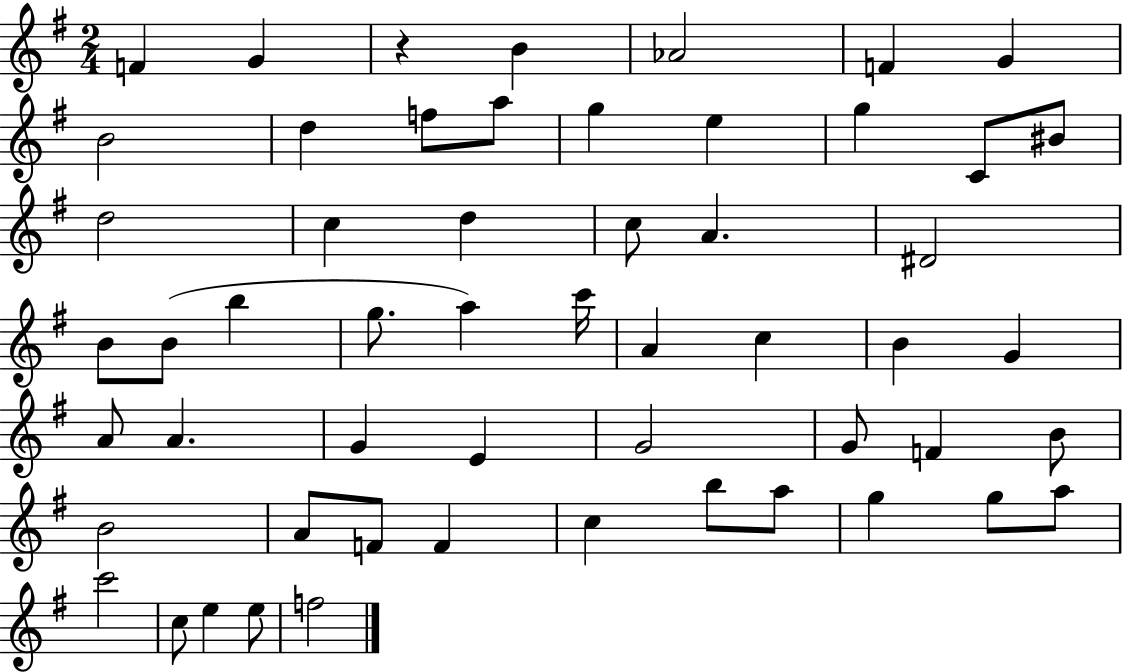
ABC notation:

X:1
T:
M:2/4
L:1/8
K:G
=F2 G2 | z2 B2 | _A4 | =F2 G2 |
B4 | d2 =f a | g2 e2 | g2 C ^B |
d4 | c2 d2 | c A3 | ^D4 |
B (B b2 | g3/2 a2) c'/2 | A2 c2 | B2 G2 |
A A3 | G2 E2 | G4 | G =F2 B |
B4 | A =F =F2 | c2 b a | g2 g a |
c'4 | c e2 e | =f4 |]